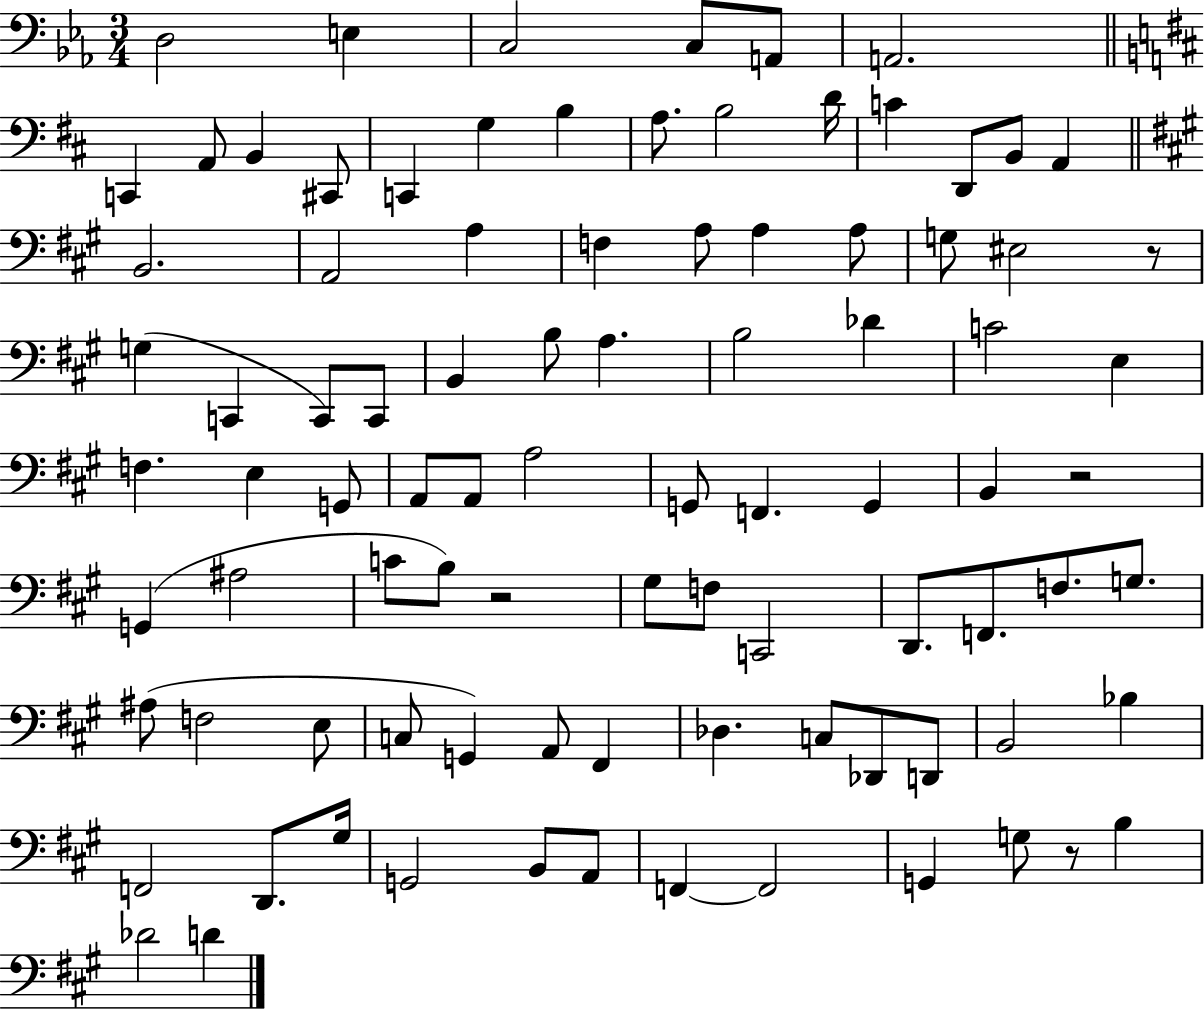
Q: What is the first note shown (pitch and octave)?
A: D3